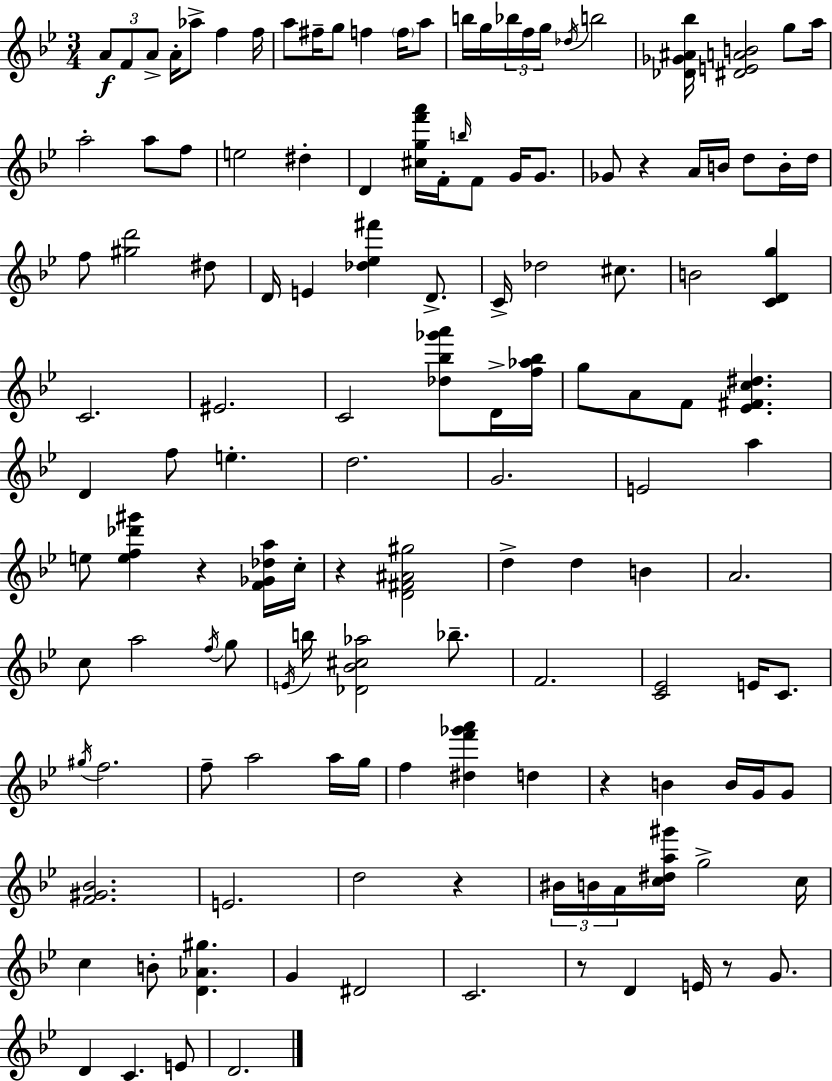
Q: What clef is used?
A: treble